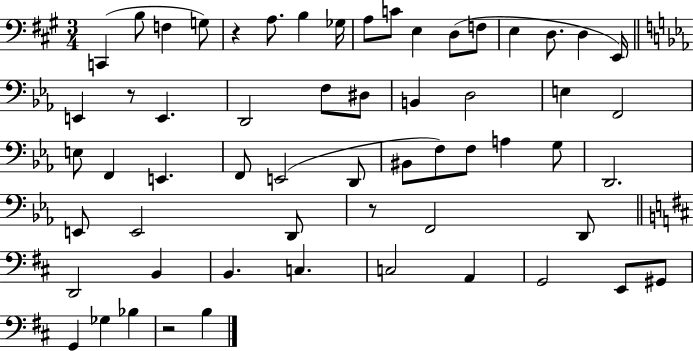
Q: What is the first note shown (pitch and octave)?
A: C2